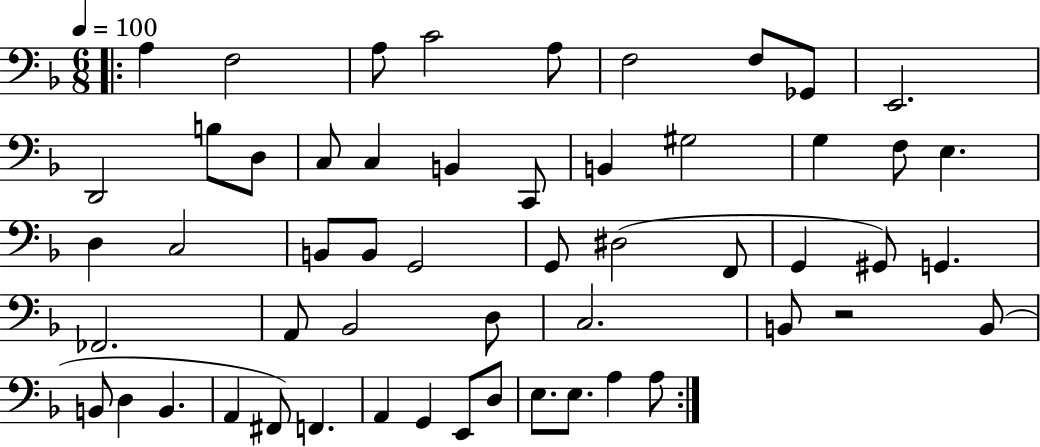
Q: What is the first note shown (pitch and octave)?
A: A3